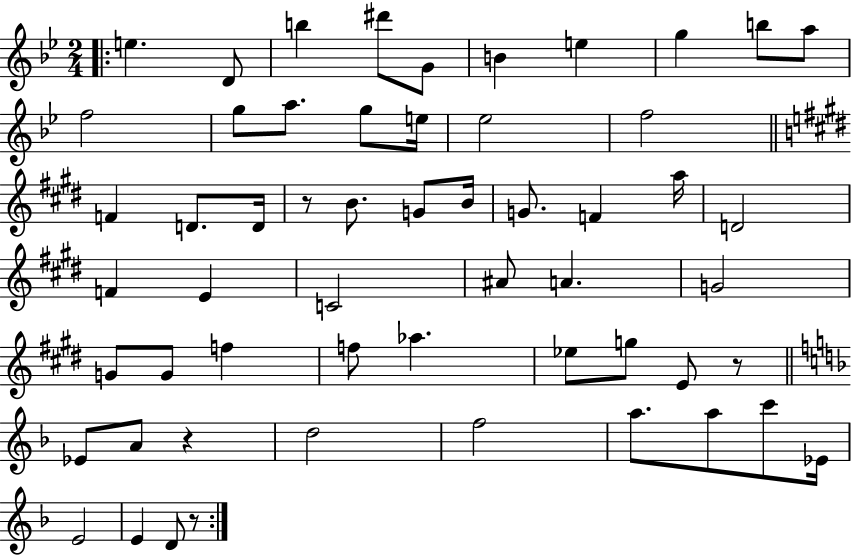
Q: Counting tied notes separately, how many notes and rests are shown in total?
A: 56